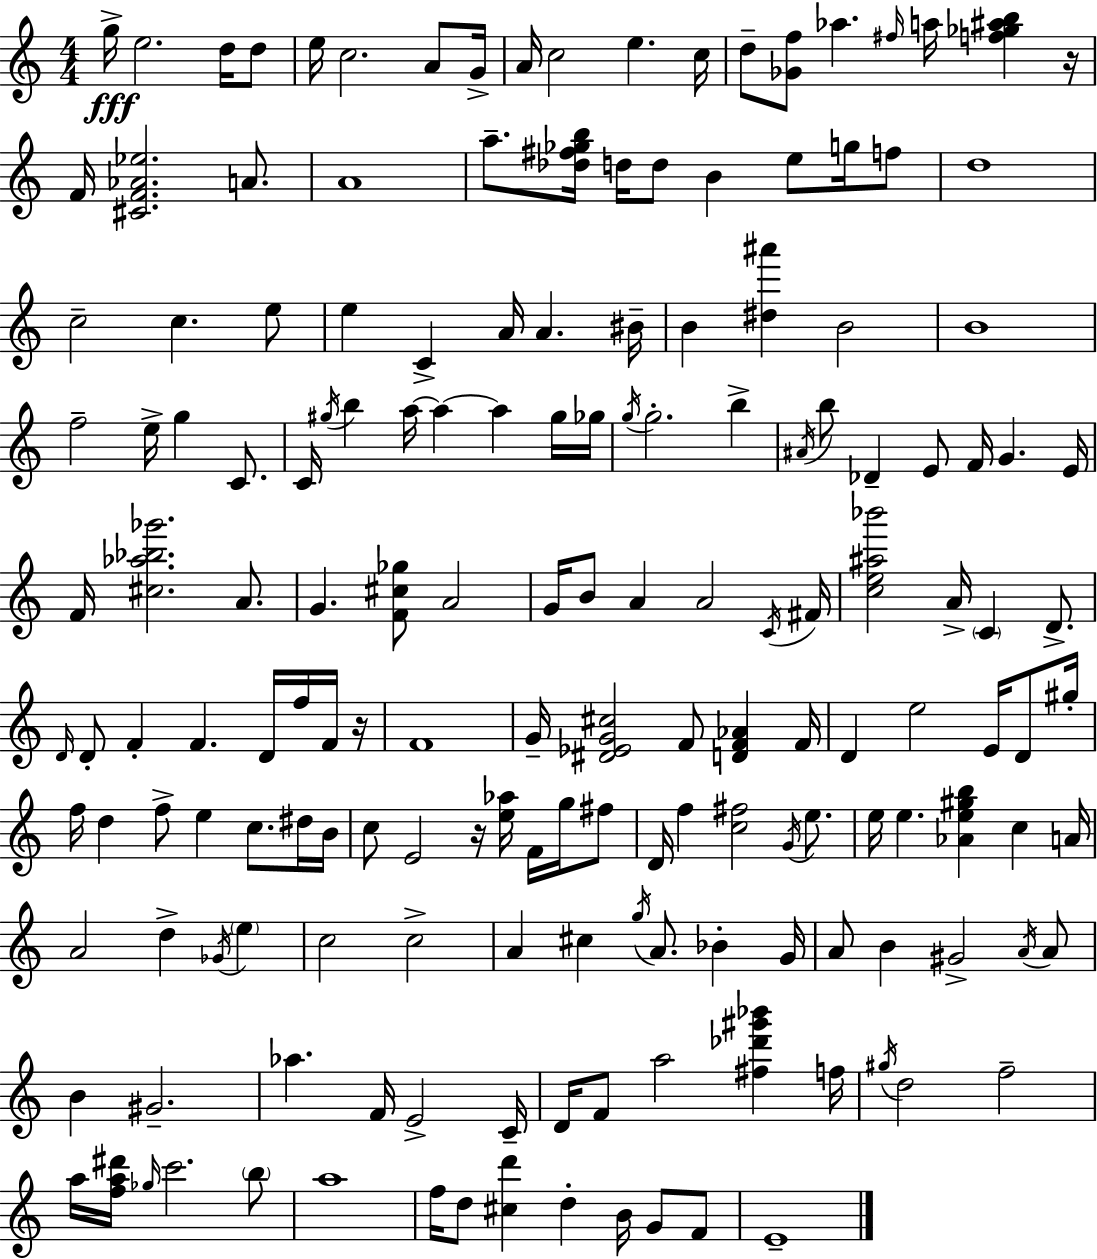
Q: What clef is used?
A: treble